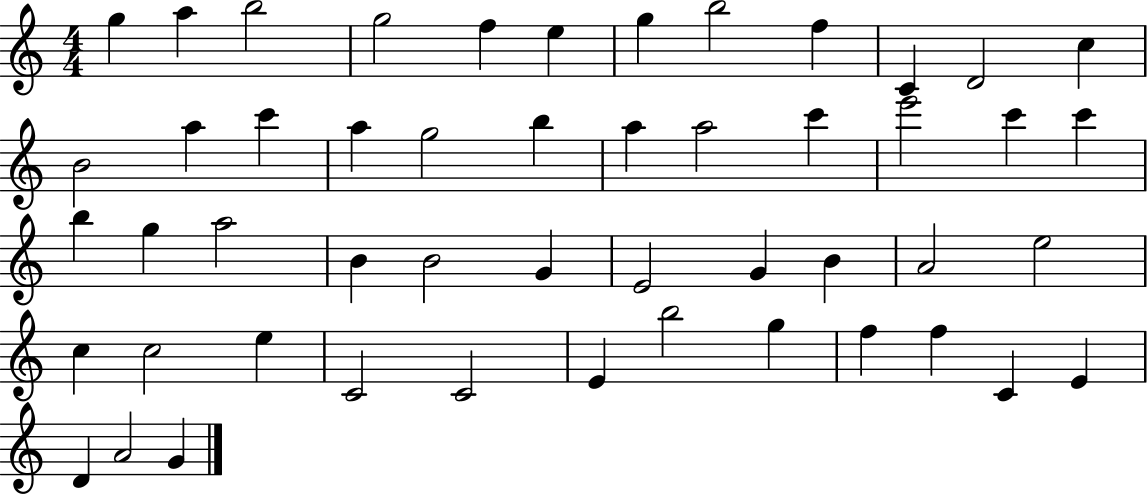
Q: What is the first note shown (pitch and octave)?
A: G5